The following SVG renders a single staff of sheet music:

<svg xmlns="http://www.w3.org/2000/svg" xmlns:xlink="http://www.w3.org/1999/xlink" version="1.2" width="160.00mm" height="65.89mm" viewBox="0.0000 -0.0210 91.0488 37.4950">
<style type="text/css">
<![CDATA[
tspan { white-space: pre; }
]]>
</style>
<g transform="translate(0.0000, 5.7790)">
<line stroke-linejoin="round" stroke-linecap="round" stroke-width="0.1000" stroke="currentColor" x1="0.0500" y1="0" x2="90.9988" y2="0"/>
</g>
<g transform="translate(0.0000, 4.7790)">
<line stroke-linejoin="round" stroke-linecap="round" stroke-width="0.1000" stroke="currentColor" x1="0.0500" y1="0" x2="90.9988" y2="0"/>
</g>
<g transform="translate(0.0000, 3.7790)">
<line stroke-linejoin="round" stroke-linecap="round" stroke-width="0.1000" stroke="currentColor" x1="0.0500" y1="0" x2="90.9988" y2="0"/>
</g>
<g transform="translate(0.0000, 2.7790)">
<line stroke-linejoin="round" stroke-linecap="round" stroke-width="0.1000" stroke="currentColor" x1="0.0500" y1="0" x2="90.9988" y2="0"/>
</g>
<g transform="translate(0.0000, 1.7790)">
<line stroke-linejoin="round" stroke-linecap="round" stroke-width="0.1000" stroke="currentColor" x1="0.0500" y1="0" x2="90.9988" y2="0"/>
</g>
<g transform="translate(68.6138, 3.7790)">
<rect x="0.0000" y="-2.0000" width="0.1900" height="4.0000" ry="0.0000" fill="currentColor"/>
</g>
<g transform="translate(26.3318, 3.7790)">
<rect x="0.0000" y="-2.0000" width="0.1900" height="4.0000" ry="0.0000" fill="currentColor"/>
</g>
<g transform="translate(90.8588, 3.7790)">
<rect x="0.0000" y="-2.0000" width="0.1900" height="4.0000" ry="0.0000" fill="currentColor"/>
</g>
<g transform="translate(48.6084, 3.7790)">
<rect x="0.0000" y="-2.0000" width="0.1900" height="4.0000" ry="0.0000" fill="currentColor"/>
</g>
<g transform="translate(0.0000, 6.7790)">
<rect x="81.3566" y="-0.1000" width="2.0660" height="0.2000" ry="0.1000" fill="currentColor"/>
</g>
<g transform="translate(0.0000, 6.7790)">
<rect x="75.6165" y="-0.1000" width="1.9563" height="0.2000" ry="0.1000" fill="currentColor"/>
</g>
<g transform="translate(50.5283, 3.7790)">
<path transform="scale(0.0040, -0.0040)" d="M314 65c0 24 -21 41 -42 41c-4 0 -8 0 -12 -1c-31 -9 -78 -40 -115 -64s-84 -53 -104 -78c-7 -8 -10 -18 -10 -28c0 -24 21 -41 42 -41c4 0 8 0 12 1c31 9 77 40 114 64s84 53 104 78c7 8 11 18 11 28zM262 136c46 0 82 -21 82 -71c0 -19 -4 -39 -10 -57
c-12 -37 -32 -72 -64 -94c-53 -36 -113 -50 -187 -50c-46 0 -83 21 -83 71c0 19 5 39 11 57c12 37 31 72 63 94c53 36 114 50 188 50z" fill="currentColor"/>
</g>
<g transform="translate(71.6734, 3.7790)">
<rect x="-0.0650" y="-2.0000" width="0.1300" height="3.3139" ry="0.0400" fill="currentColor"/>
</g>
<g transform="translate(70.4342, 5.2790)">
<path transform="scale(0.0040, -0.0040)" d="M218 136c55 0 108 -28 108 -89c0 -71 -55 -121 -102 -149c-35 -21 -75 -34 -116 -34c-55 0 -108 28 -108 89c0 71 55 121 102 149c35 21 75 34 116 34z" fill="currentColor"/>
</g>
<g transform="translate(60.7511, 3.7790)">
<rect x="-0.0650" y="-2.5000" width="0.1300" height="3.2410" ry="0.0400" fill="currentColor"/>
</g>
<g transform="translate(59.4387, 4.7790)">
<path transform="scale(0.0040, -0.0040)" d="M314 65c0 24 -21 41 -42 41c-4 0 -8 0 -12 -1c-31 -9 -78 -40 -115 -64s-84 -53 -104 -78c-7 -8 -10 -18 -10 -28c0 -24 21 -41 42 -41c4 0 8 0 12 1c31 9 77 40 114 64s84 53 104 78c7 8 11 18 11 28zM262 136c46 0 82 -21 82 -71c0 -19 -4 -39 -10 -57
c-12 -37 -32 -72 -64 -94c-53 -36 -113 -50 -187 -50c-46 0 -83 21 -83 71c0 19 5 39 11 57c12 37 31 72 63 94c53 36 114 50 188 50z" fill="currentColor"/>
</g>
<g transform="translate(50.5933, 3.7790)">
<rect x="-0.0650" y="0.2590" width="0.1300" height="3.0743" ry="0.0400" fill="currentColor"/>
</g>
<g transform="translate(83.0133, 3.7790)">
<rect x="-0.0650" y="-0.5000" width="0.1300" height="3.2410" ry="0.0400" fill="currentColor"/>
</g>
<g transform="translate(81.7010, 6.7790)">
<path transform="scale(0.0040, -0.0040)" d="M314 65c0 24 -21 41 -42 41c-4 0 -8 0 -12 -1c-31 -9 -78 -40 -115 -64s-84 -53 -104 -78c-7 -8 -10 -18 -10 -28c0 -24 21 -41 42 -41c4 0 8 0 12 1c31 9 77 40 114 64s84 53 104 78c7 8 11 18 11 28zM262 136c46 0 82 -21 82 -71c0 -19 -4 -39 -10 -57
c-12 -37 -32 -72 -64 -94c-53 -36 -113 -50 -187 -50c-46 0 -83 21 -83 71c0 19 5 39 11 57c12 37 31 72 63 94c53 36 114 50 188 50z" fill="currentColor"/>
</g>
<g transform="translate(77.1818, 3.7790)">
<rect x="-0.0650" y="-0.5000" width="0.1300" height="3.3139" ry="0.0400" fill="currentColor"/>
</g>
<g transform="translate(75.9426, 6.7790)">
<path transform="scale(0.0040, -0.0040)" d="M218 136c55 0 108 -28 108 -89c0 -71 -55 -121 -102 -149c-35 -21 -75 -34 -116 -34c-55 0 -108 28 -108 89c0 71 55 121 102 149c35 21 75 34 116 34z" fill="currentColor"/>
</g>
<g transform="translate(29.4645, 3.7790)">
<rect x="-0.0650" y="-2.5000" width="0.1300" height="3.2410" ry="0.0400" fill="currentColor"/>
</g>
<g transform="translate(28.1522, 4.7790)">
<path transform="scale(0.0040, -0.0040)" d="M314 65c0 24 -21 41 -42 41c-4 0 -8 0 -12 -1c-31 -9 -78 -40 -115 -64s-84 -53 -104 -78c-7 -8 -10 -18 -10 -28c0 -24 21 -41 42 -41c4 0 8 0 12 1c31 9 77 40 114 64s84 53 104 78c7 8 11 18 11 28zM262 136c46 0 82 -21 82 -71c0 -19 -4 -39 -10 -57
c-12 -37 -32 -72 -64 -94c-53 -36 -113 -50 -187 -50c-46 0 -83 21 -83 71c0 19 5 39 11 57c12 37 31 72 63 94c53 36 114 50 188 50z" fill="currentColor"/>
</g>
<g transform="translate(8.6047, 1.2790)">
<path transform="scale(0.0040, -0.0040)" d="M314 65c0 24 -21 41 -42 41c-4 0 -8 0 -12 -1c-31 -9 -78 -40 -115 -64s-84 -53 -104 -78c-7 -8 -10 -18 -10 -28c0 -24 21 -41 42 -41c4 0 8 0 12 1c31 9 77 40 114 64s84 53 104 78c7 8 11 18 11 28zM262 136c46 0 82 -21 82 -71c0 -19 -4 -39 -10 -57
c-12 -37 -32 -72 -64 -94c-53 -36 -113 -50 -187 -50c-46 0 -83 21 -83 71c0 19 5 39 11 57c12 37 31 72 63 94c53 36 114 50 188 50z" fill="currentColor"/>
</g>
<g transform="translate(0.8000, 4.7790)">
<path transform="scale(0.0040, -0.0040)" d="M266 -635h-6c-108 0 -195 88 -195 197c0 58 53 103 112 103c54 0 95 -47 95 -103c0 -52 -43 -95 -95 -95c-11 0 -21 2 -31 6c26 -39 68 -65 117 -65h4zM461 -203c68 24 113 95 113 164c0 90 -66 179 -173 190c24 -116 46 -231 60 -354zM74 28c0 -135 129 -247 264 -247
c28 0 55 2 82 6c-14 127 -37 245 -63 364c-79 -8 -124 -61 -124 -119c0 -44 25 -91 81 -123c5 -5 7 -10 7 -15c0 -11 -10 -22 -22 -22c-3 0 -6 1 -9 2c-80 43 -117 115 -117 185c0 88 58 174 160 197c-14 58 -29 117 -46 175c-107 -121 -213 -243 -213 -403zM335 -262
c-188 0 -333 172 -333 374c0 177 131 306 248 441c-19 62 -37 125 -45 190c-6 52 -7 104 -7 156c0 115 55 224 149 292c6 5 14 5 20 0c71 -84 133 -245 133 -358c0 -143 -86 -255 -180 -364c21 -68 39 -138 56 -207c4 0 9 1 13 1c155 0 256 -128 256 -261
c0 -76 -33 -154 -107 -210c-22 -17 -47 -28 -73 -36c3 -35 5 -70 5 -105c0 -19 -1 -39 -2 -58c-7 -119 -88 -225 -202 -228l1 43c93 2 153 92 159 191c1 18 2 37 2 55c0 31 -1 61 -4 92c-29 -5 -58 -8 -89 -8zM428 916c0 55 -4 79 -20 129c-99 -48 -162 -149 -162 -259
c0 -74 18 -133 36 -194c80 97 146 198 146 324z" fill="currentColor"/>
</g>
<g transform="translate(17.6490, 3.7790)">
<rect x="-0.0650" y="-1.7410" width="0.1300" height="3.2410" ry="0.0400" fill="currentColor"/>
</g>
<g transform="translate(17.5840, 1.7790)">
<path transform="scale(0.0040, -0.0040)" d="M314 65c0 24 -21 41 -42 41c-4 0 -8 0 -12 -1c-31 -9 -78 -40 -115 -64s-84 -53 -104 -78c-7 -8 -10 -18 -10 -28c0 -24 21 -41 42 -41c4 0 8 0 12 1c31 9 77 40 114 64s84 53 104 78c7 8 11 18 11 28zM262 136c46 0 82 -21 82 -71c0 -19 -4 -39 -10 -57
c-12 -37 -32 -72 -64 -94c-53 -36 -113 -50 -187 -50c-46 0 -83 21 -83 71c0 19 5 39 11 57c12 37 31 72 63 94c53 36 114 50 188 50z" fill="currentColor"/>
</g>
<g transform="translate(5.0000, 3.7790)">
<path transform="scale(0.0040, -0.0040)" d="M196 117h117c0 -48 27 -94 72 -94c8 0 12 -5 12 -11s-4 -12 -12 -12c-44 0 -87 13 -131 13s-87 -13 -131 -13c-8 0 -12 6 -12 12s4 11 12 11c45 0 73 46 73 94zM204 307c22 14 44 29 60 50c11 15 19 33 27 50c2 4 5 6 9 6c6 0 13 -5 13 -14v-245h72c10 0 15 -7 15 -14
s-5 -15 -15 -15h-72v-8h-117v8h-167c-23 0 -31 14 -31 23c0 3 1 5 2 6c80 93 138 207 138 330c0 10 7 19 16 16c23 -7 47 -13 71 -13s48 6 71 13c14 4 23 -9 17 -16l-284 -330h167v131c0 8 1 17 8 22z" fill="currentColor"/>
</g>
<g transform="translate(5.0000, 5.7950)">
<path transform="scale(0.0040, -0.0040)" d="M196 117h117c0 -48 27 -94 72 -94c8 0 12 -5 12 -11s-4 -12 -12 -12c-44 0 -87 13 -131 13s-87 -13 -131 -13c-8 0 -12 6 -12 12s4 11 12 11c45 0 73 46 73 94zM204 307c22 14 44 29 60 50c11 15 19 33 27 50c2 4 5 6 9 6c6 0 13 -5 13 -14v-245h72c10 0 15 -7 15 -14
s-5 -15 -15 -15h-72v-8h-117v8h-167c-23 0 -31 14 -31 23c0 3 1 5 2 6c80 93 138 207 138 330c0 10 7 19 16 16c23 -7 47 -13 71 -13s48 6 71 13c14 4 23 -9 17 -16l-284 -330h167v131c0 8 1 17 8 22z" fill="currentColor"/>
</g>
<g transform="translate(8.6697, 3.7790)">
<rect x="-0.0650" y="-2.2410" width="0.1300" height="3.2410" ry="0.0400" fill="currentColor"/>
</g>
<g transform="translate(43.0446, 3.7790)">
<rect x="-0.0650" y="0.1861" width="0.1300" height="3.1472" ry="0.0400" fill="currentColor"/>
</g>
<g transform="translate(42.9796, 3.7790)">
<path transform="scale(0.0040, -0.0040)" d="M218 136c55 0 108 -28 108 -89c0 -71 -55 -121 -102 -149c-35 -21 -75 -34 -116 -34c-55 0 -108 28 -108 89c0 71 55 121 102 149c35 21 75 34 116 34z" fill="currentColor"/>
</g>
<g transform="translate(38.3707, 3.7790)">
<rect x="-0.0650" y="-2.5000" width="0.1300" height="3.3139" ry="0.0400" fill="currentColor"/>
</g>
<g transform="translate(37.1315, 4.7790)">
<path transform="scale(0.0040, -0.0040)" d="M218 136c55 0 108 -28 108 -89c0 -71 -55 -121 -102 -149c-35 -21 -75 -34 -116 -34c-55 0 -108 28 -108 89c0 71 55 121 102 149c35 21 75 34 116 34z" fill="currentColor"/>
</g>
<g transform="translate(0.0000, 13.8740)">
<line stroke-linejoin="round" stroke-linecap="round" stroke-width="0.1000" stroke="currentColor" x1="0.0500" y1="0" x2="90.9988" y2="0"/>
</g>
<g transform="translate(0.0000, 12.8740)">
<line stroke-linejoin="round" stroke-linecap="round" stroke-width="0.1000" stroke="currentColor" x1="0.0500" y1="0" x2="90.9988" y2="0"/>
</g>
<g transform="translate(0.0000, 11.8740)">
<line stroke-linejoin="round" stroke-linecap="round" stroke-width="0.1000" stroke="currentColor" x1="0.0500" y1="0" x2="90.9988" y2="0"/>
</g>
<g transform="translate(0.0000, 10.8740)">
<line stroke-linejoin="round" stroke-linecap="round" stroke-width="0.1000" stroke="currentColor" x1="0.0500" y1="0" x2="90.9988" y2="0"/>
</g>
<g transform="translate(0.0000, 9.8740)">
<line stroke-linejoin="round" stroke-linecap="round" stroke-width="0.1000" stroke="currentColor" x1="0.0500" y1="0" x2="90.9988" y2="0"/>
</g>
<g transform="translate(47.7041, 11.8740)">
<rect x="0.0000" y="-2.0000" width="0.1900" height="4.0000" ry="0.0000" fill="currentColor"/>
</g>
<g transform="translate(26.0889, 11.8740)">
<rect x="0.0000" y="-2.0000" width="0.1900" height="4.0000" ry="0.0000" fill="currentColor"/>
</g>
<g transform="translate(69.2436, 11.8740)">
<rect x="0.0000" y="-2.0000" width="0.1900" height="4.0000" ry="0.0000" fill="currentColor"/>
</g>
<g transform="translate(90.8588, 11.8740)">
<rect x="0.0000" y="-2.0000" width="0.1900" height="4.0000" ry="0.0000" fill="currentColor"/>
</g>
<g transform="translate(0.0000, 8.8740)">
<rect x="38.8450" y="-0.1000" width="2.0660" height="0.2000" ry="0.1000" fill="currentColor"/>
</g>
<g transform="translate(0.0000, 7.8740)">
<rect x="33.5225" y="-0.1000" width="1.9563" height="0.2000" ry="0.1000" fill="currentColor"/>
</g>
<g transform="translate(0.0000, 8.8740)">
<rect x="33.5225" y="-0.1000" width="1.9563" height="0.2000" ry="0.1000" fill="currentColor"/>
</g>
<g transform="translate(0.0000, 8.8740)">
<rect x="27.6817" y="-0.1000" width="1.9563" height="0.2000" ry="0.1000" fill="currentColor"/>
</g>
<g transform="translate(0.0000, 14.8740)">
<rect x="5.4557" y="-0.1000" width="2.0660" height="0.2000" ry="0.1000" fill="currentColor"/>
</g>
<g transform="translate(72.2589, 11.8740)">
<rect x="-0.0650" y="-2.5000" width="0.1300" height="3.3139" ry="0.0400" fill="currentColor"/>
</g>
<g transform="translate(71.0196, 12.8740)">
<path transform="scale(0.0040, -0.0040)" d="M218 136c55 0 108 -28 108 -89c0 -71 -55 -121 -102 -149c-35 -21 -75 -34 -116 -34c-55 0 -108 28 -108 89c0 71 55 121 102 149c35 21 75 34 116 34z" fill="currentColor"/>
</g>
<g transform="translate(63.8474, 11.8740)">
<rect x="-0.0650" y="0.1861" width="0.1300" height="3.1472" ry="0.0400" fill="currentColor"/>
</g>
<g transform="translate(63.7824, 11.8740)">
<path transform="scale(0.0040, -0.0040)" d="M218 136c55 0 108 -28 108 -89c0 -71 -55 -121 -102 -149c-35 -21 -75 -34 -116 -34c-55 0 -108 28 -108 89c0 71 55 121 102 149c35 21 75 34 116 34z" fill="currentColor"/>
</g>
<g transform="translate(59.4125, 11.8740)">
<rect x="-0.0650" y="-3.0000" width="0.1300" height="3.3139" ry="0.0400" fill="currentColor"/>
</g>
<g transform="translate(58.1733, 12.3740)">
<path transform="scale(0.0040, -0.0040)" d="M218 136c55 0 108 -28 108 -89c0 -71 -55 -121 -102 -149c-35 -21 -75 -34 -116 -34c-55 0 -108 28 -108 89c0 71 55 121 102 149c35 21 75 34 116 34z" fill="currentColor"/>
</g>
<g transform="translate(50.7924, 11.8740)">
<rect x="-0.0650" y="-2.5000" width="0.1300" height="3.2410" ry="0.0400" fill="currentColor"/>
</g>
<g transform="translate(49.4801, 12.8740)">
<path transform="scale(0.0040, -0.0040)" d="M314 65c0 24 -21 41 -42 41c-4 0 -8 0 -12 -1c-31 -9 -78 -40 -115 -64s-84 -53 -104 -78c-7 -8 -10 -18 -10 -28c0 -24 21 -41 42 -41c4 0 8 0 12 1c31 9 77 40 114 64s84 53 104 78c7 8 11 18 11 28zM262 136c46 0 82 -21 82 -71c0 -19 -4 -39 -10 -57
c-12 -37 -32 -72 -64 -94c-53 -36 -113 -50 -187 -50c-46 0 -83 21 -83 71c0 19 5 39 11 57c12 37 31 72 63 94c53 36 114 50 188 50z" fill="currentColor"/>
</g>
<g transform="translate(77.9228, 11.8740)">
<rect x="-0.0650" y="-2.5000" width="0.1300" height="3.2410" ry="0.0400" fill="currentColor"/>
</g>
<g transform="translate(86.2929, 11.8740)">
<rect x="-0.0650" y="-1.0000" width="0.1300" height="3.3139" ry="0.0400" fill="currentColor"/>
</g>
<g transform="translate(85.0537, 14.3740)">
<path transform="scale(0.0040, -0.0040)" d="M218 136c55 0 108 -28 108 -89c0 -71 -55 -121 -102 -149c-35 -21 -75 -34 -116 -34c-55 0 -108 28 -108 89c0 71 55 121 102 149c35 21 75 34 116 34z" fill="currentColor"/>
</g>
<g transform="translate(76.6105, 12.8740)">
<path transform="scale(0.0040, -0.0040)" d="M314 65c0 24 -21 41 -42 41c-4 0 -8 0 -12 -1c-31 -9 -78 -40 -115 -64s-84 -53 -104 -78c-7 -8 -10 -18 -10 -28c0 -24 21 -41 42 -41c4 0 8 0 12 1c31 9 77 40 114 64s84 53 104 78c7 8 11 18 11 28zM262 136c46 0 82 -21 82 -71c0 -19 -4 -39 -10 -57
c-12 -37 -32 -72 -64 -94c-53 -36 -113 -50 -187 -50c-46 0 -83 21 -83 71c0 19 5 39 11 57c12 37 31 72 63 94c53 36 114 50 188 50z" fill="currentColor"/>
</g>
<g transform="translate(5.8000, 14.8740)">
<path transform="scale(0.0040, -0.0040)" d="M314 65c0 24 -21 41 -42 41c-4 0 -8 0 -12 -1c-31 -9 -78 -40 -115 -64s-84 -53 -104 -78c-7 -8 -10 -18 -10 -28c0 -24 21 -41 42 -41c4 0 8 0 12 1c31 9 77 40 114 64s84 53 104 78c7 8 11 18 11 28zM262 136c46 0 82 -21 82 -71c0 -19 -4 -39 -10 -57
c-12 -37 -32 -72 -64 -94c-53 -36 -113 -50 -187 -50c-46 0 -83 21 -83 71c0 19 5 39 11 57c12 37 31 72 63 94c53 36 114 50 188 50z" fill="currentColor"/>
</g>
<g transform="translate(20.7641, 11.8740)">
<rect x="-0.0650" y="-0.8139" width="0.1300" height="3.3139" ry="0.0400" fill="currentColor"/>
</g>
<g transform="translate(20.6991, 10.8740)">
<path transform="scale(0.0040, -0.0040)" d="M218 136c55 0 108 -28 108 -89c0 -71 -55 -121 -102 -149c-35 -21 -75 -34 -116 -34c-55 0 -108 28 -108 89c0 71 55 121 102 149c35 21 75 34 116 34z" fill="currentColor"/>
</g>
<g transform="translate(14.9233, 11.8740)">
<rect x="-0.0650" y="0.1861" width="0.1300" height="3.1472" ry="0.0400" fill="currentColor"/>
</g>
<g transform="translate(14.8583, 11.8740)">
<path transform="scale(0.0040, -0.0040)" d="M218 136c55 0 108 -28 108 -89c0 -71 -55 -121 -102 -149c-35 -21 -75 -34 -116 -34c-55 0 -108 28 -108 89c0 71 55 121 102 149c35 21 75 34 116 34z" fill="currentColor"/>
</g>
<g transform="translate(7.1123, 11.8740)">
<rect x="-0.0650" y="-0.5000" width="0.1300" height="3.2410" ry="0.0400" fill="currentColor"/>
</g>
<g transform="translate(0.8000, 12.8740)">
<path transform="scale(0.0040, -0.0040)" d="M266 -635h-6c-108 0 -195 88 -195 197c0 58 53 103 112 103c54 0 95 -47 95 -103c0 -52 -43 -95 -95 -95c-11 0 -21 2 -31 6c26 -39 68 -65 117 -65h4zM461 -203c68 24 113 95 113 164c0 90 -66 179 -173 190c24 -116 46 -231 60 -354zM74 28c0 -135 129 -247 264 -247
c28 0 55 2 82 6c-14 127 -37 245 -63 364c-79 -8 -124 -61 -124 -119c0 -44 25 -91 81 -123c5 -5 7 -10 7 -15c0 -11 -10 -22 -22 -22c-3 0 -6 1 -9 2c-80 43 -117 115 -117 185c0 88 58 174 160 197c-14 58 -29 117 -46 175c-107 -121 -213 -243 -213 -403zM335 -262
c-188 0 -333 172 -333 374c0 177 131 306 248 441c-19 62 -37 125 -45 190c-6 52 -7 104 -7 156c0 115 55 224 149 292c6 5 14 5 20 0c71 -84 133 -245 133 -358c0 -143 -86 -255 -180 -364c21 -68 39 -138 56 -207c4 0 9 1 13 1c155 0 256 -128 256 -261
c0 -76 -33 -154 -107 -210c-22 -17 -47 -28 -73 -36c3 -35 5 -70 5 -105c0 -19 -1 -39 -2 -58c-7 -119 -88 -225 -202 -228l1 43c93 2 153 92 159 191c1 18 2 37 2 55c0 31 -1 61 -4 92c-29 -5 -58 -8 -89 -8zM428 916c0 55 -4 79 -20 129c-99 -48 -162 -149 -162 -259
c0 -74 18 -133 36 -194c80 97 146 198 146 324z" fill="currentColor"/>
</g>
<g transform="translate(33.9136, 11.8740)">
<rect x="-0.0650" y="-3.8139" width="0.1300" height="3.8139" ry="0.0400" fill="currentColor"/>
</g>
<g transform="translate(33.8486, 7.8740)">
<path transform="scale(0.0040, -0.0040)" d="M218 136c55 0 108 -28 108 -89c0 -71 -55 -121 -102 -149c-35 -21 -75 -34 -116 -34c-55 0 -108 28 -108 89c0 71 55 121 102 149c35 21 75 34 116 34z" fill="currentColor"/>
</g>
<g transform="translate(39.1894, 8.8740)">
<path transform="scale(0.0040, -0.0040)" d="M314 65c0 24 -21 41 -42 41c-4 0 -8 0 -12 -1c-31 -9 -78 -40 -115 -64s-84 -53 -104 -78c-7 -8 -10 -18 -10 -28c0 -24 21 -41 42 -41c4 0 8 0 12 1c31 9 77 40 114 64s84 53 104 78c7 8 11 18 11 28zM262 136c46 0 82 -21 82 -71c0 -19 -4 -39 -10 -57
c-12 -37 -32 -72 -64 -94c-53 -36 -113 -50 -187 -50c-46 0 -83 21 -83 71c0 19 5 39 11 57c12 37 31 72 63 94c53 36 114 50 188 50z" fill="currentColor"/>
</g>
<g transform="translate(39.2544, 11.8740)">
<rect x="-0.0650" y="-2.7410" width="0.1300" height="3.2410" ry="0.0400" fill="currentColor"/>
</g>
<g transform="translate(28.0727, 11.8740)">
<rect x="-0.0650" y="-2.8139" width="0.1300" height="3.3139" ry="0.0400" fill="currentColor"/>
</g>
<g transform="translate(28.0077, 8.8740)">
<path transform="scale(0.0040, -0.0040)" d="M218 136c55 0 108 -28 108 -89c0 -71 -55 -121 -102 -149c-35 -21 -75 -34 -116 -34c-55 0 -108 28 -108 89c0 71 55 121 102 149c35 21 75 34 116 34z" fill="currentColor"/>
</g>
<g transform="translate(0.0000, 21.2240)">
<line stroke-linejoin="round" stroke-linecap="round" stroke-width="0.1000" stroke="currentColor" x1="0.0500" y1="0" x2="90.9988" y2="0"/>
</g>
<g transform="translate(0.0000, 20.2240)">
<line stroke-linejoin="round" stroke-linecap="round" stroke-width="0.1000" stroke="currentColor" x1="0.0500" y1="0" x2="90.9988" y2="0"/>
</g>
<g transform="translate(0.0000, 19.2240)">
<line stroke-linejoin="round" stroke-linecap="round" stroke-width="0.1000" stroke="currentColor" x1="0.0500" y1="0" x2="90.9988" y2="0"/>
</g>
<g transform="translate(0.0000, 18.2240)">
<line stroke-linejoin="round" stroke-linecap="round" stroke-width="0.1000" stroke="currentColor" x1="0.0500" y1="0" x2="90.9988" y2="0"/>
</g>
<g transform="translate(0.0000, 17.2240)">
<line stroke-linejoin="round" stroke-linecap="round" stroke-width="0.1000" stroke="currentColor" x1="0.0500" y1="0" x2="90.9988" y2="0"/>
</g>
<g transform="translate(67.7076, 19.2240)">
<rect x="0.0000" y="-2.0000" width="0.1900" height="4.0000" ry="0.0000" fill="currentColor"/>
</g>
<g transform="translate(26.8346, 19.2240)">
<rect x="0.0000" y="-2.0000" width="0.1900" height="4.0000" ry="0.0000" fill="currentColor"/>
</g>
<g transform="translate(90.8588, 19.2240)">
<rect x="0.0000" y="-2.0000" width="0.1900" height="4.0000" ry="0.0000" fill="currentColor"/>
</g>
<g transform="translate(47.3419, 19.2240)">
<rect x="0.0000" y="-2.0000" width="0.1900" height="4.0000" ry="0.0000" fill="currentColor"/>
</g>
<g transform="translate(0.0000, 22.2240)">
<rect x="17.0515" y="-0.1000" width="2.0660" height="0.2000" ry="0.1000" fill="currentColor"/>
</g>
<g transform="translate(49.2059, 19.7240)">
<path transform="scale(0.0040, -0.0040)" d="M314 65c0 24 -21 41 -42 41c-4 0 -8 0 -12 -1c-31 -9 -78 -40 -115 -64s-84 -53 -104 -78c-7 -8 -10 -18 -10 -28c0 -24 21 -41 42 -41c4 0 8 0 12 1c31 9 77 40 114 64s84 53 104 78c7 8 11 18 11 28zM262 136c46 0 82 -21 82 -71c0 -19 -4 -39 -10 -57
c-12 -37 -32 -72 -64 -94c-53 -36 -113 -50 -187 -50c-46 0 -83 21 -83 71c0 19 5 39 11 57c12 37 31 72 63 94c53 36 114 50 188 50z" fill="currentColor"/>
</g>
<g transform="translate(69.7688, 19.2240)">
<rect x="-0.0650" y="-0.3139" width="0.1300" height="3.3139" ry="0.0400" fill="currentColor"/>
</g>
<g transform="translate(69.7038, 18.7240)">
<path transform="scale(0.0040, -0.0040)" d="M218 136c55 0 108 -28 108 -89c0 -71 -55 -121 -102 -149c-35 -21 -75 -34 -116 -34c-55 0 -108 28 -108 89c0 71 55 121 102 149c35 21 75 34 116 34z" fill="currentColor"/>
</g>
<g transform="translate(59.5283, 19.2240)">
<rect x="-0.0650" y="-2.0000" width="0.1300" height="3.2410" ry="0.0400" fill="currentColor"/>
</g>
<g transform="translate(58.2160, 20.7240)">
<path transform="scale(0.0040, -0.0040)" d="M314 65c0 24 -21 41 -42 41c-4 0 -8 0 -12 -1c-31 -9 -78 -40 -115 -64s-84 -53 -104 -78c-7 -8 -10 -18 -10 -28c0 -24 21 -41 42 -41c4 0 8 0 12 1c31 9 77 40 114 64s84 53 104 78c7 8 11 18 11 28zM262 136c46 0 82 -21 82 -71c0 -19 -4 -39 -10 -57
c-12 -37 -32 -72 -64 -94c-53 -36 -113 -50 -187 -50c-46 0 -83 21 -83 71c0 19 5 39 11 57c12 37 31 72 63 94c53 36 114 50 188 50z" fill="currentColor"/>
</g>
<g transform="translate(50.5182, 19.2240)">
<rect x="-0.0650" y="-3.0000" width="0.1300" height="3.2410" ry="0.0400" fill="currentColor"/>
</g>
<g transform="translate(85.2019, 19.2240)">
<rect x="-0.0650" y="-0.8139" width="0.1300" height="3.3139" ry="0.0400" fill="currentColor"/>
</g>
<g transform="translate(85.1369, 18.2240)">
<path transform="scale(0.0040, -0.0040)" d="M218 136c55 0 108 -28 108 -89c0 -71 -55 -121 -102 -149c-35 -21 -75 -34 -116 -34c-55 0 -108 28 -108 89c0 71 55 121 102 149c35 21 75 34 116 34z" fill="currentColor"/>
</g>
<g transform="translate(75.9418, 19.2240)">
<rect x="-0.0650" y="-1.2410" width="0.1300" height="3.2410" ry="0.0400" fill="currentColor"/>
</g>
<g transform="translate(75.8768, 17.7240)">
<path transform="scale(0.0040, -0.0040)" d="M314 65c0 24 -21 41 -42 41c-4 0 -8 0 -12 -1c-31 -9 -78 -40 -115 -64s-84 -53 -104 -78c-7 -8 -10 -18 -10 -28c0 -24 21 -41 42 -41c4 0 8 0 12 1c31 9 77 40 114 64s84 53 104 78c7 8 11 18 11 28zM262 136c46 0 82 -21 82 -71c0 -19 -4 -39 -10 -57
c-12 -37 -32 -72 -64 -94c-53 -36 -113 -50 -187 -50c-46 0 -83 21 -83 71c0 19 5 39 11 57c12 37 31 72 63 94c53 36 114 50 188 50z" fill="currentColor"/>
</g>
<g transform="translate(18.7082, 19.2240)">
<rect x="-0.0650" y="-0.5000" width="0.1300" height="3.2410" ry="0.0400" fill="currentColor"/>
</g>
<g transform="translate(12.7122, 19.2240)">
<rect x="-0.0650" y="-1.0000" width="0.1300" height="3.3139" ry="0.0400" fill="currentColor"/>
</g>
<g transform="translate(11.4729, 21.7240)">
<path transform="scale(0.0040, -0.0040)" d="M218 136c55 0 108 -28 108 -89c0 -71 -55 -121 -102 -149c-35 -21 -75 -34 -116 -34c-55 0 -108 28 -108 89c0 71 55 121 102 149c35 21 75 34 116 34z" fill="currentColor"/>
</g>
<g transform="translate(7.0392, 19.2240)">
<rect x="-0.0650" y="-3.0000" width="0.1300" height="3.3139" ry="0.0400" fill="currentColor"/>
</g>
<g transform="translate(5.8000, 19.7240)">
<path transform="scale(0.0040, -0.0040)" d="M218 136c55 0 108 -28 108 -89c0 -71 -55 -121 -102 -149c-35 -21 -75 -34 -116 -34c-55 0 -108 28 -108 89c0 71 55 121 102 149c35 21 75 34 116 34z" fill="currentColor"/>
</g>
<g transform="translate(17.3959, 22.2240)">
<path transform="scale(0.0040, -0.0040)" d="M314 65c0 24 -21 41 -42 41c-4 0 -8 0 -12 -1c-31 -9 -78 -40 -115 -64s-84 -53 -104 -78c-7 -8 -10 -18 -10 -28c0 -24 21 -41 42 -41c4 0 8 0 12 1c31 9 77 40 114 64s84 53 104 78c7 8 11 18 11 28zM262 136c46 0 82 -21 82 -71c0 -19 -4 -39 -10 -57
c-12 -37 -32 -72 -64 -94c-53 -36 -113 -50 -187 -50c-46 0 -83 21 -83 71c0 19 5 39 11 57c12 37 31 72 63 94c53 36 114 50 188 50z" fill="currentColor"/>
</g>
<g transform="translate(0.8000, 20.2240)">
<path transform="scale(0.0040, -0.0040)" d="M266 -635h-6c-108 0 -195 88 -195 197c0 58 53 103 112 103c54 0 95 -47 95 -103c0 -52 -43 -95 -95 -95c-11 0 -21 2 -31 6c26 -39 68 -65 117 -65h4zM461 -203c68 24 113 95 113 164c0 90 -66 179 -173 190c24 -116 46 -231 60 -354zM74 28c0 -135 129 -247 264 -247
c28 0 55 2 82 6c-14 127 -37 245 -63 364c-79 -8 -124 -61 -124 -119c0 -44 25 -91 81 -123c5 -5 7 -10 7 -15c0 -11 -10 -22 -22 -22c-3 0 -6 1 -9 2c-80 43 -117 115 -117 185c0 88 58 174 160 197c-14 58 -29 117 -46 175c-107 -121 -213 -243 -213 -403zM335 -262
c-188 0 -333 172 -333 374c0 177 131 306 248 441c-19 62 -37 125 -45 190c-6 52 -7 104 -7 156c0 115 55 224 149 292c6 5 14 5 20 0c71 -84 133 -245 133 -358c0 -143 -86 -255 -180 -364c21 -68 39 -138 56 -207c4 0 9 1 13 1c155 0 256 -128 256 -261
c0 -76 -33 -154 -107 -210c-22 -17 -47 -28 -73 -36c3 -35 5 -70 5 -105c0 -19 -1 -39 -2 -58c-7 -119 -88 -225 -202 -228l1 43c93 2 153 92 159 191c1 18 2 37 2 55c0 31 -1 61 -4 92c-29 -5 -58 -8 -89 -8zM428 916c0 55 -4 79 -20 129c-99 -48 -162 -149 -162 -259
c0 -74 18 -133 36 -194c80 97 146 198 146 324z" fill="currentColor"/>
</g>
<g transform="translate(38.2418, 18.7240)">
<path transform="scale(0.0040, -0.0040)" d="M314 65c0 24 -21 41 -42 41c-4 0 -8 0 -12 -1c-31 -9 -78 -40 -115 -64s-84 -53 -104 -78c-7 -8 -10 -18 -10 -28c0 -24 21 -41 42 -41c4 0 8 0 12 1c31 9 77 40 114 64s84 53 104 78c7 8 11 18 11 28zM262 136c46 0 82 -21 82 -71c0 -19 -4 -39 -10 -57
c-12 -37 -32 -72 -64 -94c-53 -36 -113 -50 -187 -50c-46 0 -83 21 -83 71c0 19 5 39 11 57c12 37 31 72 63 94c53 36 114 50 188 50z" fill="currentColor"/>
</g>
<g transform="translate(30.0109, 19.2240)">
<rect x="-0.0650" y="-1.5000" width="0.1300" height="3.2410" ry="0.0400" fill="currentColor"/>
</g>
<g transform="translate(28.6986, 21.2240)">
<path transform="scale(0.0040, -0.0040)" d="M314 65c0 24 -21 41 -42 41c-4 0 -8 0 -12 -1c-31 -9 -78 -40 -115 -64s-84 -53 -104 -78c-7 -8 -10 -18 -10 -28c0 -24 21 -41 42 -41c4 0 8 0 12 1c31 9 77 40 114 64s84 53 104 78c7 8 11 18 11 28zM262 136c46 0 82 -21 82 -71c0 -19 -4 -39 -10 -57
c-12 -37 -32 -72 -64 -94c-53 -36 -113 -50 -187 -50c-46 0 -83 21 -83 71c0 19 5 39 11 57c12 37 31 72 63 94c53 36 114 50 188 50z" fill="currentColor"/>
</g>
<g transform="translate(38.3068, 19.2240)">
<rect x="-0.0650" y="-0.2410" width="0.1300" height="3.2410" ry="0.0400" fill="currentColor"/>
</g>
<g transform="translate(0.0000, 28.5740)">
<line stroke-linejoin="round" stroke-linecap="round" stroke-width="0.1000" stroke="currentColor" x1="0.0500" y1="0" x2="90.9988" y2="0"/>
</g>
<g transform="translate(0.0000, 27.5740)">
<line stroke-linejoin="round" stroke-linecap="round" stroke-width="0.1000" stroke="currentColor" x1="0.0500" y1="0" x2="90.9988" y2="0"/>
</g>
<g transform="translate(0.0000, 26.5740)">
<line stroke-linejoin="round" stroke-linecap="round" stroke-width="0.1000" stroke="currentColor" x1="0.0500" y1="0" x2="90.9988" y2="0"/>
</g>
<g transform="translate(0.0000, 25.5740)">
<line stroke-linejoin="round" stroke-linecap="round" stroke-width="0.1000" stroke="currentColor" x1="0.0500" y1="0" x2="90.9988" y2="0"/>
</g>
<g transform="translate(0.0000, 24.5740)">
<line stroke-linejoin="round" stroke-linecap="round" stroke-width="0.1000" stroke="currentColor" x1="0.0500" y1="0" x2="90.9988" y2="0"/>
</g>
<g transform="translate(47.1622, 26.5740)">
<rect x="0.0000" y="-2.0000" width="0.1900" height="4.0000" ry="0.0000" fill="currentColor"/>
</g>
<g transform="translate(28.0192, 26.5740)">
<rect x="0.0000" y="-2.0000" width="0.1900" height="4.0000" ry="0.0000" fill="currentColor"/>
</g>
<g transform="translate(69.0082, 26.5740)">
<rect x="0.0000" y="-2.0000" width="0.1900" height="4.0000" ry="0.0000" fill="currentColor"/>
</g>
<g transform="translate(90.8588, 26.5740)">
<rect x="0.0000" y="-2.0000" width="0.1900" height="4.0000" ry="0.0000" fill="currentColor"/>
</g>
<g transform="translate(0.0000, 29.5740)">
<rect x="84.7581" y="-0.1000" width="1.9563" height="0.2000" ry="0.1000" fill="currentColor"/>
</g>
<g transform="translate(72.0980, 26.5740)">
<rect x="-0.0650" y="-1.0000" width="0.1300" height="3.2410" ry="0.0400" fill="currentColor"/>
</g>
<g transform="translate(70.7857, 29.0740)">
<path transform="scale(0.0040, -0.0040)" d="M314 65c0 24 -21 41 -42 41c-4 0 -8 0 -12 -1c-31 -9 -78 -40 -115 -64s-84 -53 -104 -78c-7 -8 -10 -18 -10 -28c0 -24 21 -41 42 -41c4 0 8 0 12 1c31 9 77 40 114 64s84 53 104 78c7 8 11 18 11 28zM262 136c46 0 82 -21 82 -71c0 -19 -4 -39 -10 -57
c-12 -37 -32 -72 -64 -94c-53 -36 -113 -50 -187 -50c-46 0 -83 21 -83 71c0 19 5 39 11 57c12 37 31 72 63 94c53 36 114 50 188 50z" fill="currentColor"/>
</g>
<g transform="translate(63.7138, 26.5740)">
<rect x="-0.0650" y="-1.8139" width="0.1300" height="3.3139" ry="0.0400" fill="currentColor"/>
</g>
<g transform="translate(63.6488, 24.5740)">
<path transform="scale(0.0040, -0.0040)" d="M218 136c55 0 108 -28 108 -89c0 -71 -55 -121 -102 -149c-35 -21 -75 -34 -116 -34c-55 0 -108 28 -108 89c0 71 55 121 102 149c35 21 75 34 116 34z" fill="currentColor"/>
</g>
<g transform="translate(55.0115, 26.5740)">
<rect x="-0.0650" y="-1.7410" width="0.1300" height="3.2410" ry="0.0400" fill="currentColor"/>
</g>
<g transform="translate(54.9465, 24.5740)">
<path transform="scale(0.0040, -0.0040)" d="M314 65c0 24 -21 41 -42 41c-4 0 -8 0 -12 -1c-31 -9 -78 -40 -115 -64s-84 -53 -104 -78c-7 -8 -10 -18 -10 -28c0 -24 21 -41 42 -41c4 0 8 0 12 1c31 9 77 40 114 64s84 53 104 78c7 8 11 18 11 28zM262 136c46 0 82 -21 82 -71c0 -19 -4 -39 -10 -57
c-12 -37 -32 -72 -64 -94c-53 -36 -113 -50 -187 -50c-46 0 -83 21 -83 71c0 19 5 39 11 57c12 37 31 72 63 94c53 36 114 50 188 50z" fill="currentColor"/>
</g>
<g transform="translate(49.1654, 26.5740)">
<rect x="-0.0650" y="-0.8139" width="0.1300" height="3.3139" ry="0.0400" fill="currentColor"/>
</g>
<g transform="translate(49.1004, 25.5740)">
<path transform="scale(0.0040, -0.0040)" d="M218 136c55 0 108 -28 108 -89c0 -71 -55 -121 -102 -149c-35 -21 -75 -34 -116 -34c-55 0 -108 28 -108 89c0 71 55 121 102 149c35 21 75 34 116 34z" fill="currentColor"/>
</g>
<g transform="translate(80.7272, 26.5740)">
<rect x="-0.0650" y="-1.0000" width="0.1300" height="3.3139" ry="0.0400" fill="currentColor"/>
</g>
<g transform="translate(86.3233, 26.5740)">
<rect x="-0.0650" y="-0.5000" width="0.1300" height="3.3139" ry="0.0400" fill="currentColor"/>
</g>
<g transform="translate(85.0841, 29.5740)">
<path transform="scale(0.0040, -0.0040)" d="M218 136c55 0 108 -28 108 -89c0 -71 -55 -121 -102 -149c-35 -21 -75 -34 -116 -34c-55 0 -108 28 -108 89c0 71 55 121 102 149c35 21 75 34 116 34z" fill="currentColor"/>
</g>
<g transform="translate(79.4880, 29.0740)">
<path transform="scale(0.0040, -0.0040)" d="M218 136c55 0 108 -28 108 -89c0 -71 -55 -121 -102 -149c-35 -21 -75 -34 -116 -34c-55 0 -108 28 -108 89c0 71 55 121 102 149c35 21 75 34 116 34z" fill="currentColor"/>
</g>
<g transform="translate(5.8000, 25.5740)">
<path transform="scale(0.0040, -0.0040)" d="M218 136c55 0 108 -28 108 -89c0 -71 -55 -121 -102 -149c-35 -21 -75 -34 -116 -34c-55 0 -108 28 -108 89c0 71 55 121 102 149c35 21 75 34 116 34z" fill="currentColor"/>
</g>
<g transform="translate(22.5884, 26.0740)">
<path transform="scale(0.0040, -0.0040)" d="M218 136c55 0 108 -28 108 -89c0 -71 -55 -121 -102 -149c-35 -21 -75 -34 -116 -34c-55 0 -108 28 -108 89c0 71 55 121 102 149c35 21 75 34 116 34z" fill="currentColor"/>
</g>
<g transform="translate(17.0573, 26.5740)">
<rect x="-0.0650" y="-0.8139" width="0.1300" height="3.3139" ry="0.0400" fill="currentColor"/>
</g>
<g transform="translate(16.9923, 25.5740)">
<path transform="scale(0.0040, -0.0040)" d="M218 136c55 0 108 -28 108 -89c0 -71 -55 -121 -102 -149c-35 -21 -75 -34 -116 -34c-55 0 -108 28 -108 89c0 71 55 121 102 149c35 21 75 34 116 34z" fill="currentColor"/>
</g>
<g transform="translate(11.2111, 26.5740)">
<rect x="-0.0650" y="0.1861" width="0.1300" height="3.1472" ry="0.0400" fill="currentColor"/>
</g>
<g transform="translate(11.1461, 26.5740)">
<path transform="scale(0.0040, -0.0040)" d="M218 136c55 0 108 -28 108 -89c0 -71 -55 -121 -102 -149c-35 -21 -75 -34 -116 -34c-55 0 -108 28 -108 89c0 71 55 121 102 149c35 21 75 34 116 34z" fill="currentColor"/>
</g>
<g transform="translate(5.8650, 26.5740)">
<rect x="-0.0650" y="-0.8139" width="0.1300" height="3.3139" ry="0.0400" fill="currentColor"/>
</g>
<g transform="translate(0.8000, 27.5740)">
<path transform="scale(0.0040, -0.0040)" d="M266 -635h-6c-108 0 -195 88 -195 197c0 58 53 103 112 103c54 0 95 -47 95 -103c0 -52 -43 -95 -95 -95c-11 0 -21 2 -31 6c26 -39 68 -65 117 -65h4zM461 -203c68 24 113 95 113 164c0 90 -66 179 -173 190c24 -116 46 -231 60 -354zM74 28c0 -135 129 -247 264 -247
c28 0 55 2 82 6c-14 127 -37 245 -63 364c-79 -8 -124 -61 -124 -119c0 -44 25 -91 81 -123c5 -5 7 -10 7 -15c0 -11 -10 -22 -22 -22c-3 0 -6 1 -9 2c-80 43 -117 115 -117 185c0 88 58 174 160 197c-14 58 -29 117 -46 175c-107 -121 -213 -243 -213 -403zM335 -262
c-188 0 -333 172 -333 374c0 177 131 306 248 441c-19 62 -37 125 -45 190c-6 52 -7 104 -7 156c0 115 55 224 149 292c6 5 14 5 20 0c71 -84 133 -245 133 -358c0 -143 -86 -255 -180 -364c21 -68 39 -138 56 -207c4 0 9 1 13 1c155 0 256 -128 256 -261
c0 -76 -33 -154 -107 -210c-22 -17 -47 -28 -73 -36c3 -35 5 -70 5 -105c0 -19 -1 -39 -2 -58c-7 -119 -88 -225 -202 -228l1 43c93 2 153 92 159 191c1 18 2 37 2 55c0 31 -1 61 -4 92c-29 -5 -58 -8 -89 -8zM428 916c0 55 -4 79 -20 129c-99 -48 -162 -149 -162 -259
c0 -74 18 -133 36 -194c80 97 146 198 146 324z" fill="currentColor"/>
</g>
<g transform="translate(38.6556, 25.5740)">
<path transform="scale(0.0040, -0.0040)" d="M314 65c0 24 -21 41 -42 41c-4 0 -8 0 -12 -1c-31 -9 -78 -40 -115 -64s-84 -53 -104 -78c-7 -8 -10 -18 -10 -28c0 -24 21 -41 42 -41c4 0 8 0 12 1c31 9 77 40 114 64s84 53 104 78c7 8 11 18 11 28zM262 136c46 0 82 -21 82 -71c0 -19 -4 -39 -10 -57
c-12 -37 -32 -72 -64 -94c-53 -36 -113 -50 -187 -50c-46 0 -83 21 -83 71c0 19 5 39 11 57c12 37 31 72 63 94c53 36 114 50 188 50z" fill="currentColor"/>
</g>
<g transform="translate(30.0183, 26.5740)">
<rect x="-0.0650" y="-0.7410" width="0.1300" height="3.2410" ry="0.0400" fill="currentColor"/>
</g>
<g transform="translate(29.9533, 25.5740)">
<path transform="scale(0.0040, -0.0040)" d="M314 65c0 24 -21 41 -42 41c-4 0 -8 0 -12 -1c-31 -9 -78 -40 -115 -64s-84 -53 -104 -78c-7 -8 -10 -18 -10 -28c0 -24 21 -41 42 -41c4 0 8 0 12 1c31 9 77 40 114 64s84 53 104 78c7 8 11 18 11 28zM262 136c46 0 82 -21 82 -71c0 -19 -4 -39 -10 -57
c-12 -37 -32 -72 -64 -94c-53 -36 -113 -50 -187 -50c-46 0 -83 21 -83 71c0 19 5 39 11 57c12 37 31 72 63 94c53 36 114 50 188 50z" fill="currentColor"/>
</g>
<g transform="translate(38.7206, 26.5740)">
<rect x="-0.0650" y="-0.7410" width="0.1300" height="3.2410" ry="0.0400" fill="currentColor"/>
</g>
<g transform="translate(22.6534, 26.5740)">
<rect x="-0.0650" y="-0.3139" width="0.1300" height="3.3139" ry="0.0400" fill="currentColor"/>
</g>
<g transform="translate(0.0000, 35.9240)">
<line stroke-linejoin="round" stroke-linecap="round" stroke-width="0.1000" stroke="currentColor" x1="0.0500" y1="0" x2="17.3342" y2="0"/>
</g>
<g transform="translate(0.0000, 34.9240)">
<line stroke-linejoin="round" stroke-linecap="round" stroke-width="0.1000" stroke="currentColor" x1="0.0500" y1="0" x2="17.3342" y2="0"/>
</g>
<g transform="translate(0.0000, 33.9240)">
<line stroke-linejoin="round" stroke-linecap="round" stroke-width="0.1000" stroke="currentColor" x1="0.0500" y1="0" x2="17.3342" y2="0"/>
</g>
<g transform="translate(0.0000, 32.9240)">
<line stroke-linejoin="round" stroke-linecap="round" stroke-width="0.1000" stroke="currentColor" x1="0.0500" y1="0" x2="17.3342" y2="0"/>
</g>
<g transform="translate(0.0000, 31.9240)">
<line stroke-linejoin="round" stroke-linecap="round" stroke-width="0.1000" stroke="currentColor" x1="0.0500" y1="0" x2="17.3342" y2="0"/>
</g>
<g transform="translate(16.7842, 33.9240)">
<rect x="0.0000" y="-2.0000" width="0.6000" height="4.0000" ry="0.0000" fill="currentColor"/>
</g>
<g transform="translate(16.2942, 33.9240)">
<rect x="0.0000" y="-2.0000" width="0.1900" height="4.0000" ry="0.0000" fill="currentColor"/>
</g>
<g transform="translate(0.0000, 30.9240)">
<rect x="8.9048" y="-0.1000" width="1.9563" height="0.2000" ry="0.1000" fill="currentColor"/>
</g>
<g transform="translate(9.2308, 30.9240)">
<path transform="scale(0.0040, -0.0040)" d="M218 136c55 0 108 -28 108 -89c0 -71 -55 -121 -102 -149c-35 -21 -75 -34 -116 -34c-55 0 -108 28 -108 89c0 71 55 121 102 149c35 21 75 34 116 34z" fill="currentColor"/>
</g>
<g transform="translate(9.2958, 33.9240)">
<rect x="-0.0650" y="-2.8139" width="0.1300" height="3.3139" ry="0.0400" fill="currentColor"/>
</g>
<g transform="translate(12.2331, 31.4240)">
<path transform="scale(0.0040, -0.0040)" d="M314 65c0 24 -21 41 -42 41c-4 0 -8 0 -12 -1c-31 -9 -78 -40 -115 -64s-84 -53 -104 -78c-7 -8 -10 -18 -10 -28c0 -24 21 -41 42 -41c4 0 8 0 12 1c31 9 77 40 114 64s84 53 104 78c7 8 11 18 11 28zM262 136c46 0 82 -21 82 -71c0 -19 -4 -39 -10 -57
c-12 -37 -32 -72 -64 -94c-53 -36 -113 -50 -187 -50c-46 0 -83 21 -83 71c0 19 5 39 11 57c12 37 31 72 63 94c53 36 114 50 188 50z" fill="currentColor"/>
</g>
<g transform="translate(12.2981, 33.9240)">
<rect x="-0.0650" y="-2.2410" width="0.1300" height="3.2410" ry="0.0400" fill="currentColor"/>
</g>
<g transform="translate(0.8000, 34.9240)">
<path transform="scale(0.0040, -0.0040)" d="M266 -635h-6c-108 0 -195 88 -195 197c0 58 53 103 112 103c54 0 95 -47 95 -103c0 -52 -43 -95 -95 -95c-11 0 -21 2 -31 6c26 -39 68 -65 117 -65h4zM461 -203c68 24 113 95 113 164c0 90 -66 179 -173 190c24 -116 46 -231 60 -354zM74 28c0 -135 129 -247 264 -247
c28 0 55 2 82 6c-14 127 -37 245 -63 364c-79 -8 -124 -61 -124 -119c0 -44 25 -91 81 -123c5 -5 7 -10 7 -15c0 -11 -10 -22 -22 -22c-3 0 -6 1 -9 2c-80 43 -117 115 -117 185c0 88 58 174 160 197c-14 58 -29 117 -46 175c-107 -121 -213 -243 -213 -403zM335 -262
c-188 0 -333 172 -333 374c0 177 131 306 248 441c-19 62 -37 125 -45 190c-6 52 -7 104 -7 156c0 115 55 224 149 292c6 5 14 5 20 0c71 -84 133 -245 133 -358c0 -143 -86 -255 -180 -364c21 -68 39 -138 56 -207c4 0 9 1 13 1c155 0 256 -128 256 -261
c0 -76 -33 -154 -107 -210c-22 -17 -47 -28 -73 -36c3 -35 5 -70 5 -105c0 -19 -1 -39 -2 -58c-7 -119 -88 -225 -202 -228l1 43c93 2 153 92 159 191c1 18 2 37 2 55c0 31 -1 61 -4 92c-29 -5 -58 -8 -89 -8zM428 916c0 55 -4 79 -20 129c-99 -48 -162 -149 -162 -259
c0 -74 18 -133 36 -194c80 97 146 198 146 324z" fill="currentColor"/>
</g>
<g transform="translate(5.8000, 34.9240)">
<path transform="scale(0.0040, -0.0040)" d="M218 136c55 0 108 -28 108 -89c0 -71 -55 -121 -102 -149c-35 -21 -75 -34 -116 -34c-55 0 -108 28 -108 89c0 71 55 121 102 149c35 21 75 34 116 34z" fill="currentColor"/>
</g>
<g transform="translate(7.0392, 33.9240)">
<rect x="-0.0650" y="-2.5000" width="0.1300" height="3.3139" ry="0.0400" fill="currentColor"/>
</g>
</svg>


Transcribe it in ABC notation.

X:1
T:
M:4/4
L:1/8
K:C
g4 f4 | G4 G2 B2 | B4 G4 | F2 C2 C4 |
C4 B2 d2 | a2 c'2 a4 | G4 A2 B2 | G2 G4 D2 |
A2 D2 C4 | E4 c4 | A4 F4 | c2 e4 d2 |
d2 B2 d2 c2 | d4 d4 | d2 f4 f2 | D4 D2 C2 |
G2 a2 g4 |]